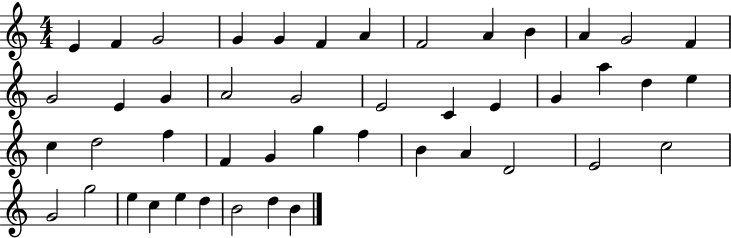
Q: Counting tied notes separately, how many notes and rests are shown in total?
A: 46